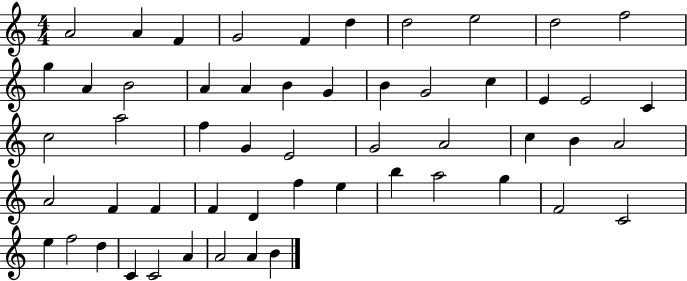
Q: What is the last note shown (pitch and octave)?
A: B4